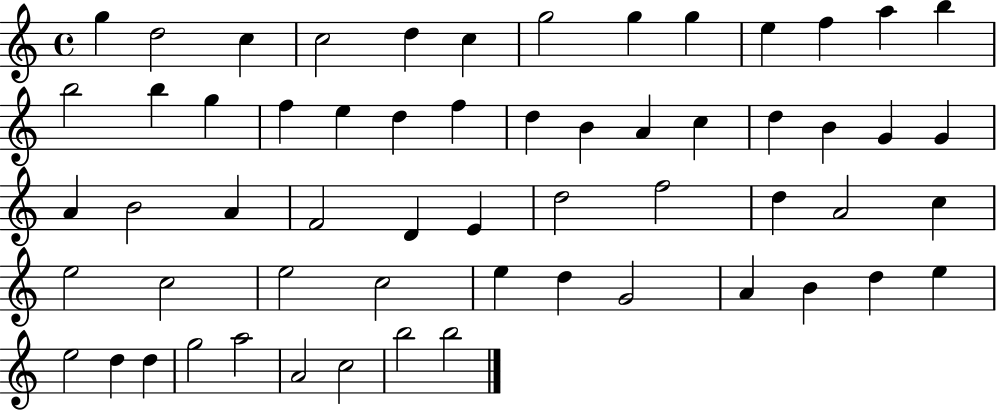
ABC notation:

X:1
T:
M:C
L:1/8
K:C
g2 d4 c2 | c4 d2 c2 | g4 g2 g2 | e2 f2 a2 b2 |
b4 b2 g2 | f2 e2 d2 f2 | d2 B2 A2 c2 | d2 B2 G2 G2 |
A2 B4 A2 | F4 D2 E2 | d4 f4 | d2 A4 c2 |
e4 c4 | e4 c4 | e2 d2 G4 | A2 B2 d2 e2 |
e4 d2 d2 | g4 a4 | A4 c4 | b4 b4 |]